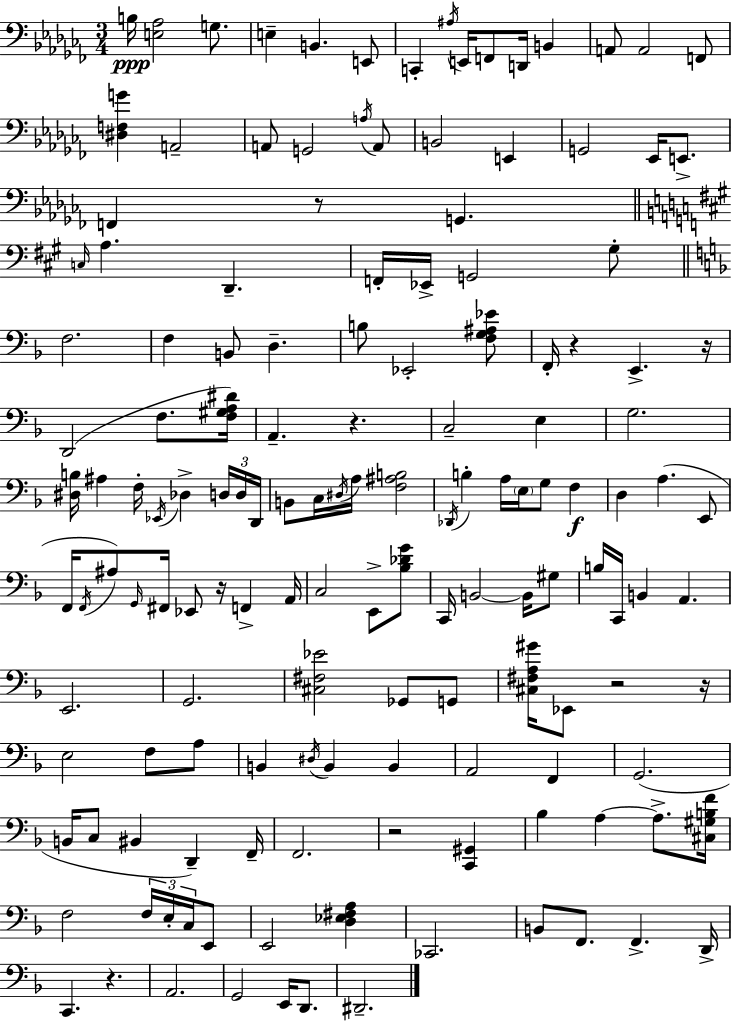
X:1
T:
M:3/4
L:1/8
K:Abm clef=bass
!ppp!=B,/2 [=E,A,]4 =G,3/2 | !tenuto!=E,2 =B,,3 =E,, | .=C,,2 {/^A,/2} =E,,/2 =F,, =D,,/2 =B,,2 | =A,, =A,,4 =F,, |
[^D,=F,=G]2 !tenuto!=A,,4 | =A,, =G,,4 {/=A,/2} =A,, | =B,,4 =E,,2 | =G,,4 E,,/2 !accent!=E,,3/2 |
=F,,2 z =G,,3 ||
K:A clef=bass
{=C,/2} A,3 !tenuto!D,,3 | .=F,,/2 !accent!_E,,/2 =G,,4 .^G, ||
K:Dm clef=bass
F,6 | F,2 =B,, !tenuto!D,3 | =B, ._E,,4 [F,G,^A,_E] | .F,,/2 z2 !accent!E,,3 z/2 |
(D,,4 F,3/2 [F,^G,A,^D]/2) | !tenuto!A,,3 z3 | !tenuto!C,4 E,2 | G,6 |
[^D,=B,]/2 ^A,2 .F,/2 {/_E,,/2} !accent!_D,2 (3=D,/2 =D,/2 =D,,/2 | =B,, C,/2 {/^D,/2} A,/2 [F,^A,=B,]4 | {/_D,,/2} .=B,2 A,/2 E,/2 G, !f!F,2 | D,2 (A,3 E,, |
F,,/2 {/F,,/2} ^A,) {G,,/2} ^F,,/2 _E,, z/2 !accent!=F,,2 =A,,/2 | C,4 !accent!E,, [B,_DG] | C,,/2 =B,,4- =B,,/2 ^G, | =B,/2 C,,/2 =B,,2 A,,3 |
E,,6 | G,,6 | [^C,^F,_E]4 _G,, =G,, | [^C,^F,A,^G]/2 _E,, z4 z/2 |
E,4 F, A, | =B,,2 {/^D,/2} =B,,2 =B,,2 | A,,4 F,,2 | (G,,6 |
=B,,/2 C, ^B,,2 !tenuto!D,,2) !tenuto!F,,/2 | F,,6 | z4 [C,,^G,,]2 | B,2 A,2- !accent!A,3/2 [^C,^G,=B,F]/2 |
F,4 (3F,/2 .E,/2 C,/2 E,, | E,,4 [D,_E,^F,A,]2 | _C,,6 | =B,, F,,3/2 !accent!F,,3 !accent!D,,/2 |
C,,3 z3 | A,,6 | G,,4 E,,/2 D,,3/2 | !tenuto!^D,,6 |]